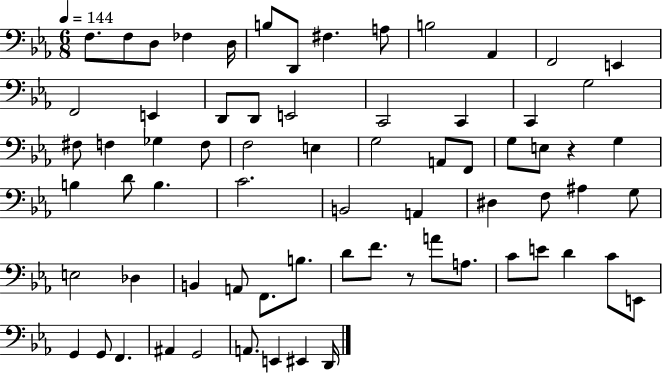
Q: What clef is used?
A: bass